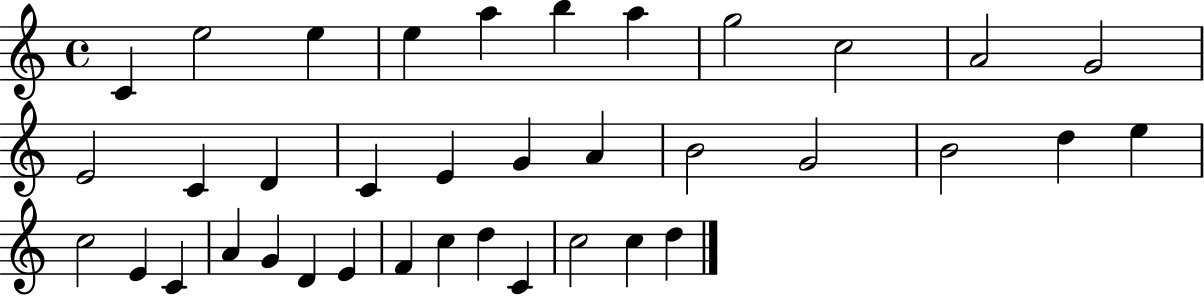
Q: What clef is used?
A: treble